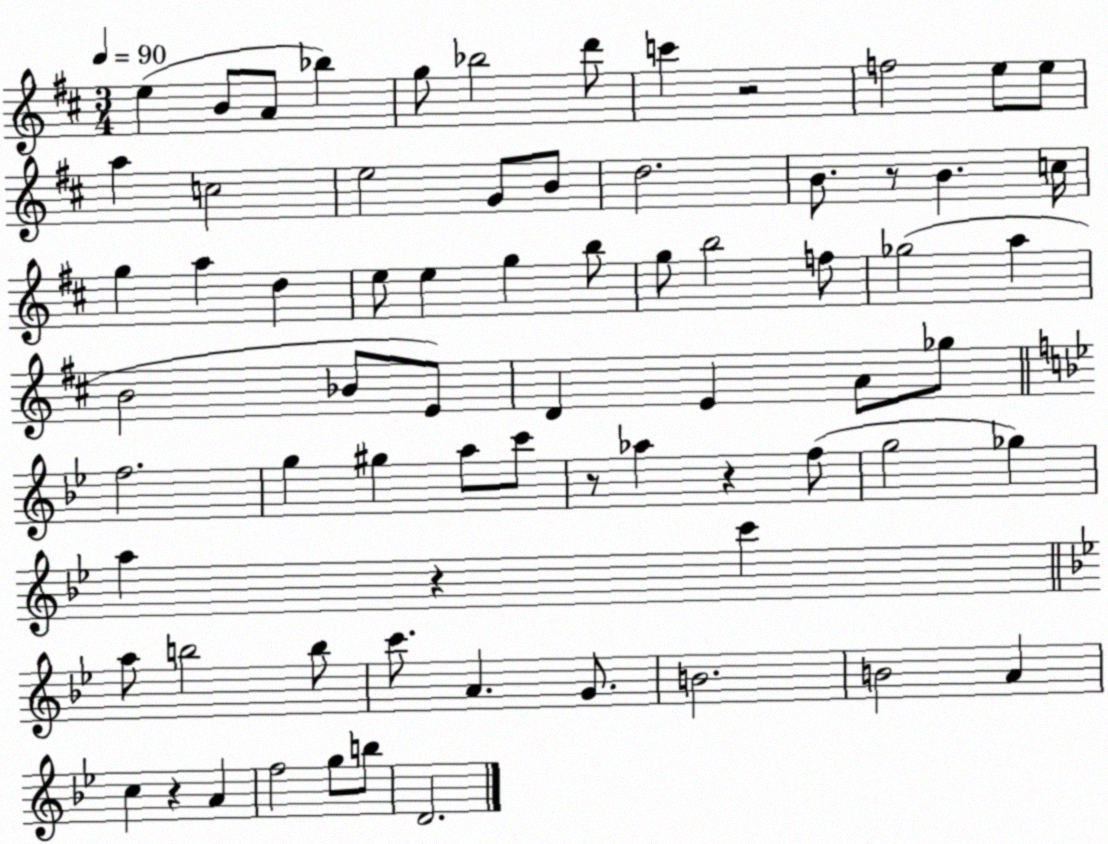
X:1
T:
M:3/4
L:1/8
Q:1/4=90
K:D
(e2 B A _b2) | g _b4 d' | =c'2 z4 | =f4 e e |
a2 =c4 | e4 G B | d6 | B3/2 z B3 =c/2 |
g2 a2 d2 | e e2 g2 b | g b4 =f | (_g4 a2 |
B4 _B E) | D2 E2 A _g ||
K:Bb
f6 | g2 ^g2 a c' | z _a2 z2 (f | g4 _g2) |
a2 z2 c'2 ||
K:Bb
a =b4 =b | c'3/2 A3 G3/2 | =B6 | =B4 A2 |
c2 z2 A2 | f4 g =b | D6 |]